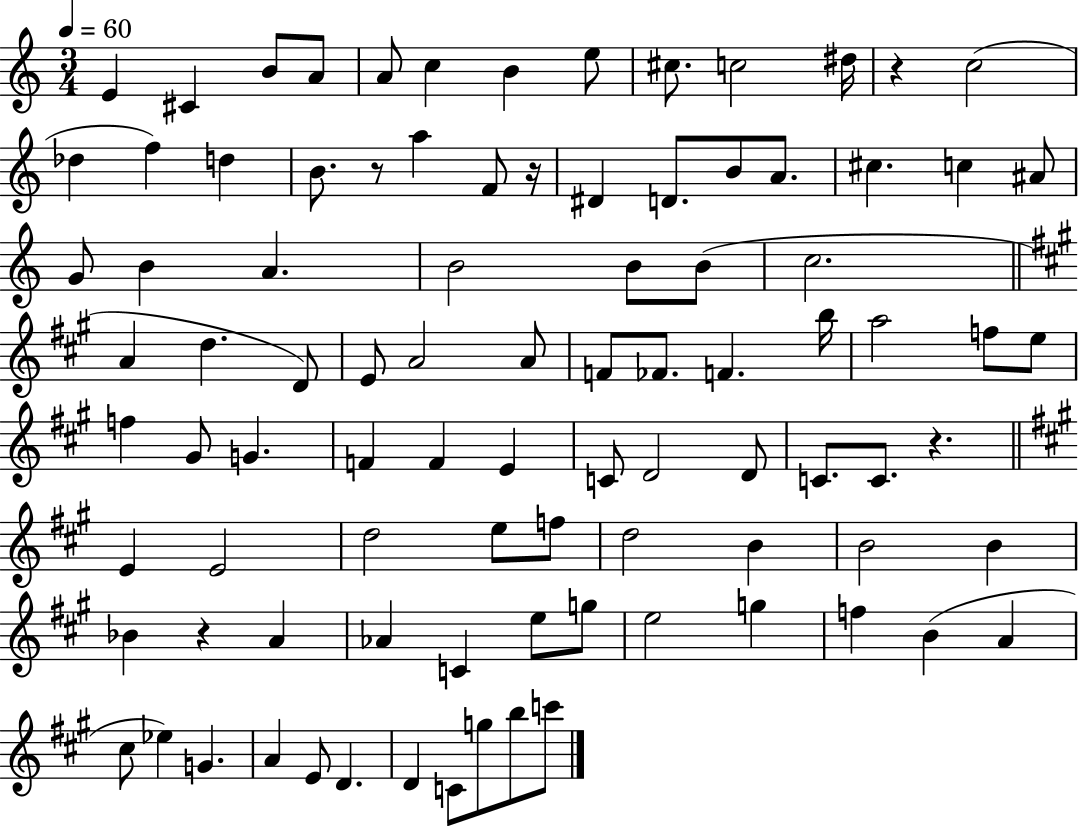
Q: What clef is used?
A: treble